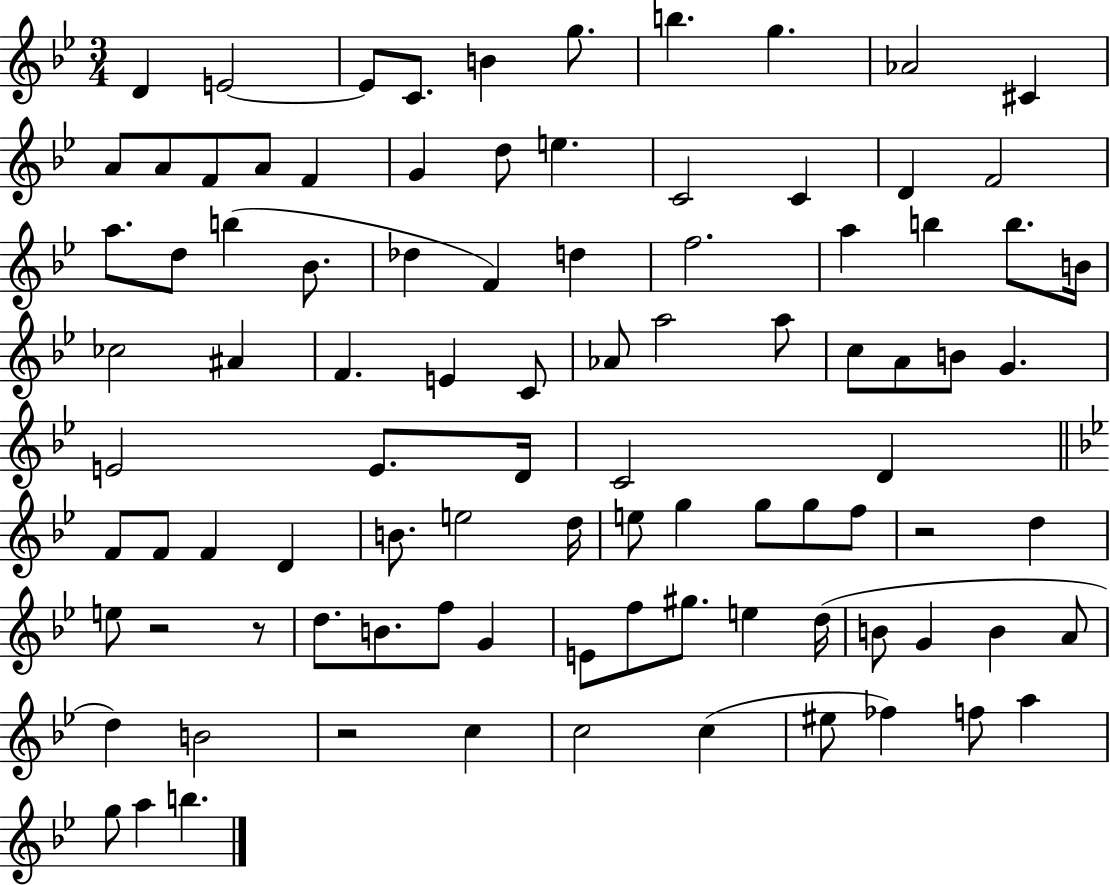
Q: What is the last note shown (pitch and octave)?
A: B5